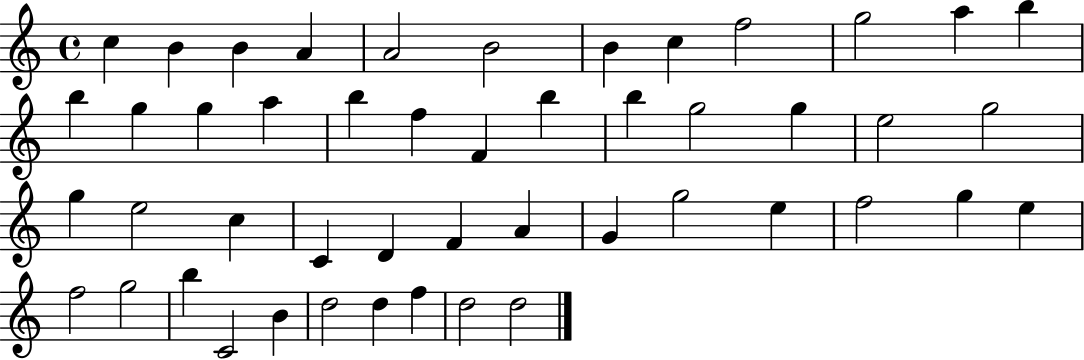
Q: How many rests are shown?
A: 0